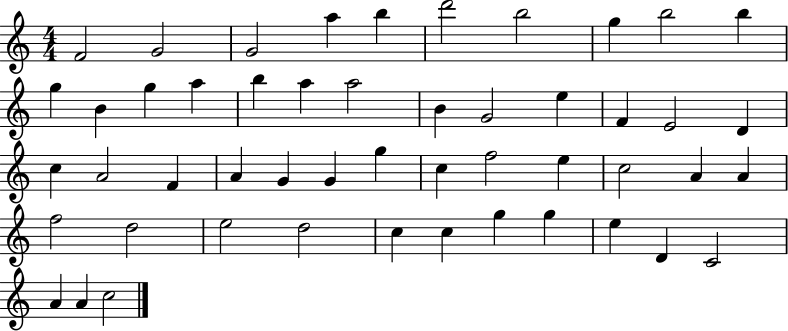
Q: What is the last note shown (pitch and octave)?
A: C5